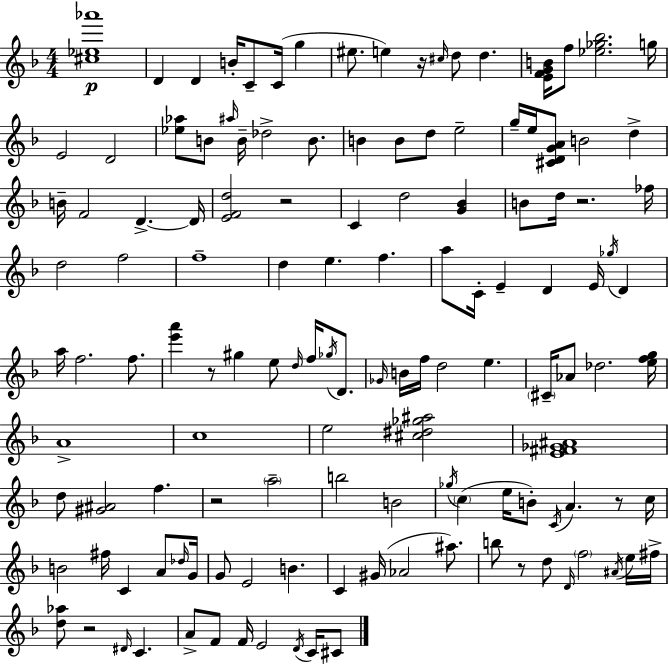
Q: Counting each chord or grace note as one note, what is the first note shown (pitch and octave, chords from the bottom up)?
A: [C#5,Eb5,Ab6]